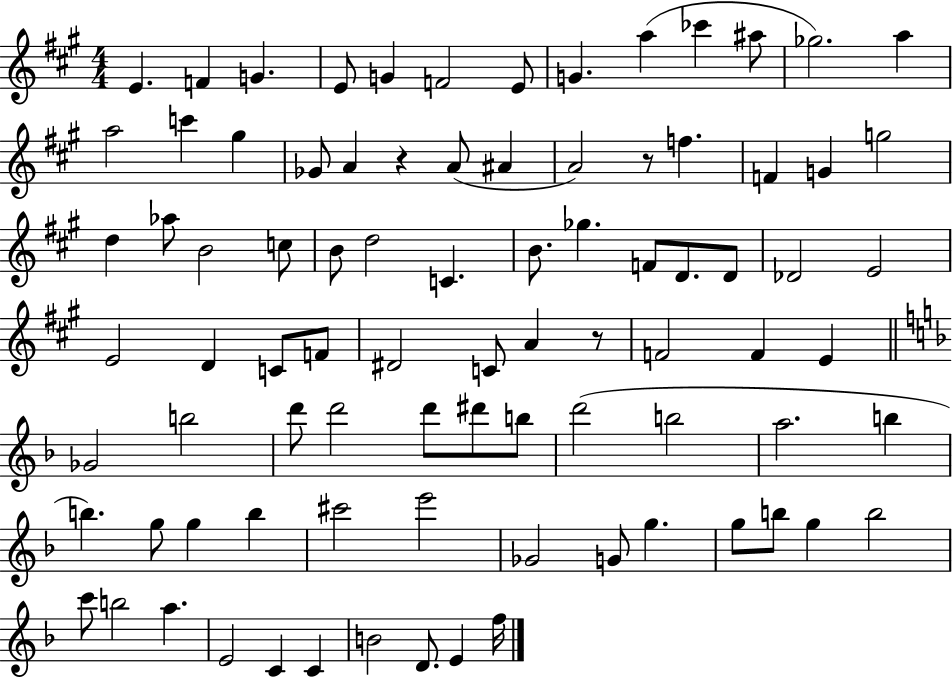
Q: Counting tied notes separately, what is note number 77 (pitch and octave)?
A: E4